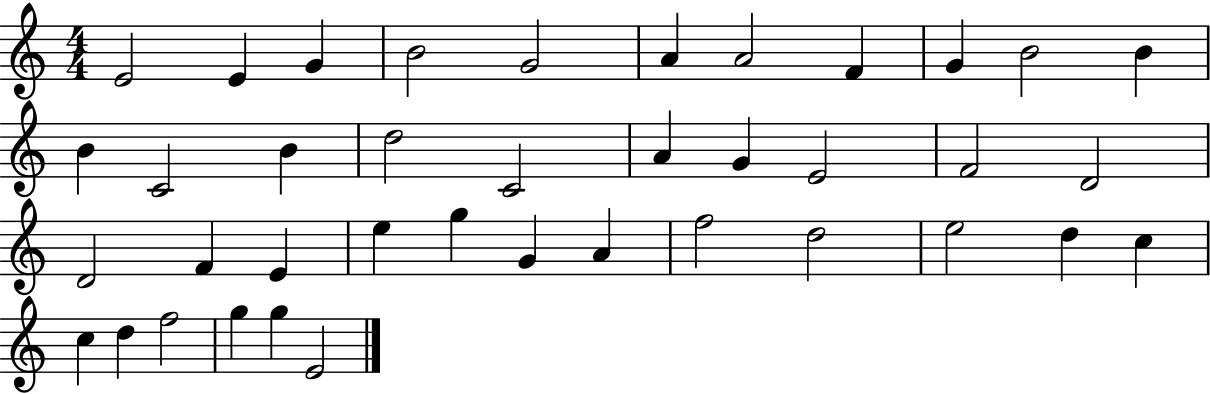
E4/h E4/q G4/q B4/h G4/h A4/q A4/h F4/q G4/q B4/h B4/q B4/q C4/h B4/q D5/h C4/h A4/q G4/q E4/h F4/h D4/h D4/h F4/q E4/q E5/q G5/q G4/q A4/q F5/h D5/h E5/h D5/q C5/q C5/q D5/q F5/h G5/q G5/q E4/h